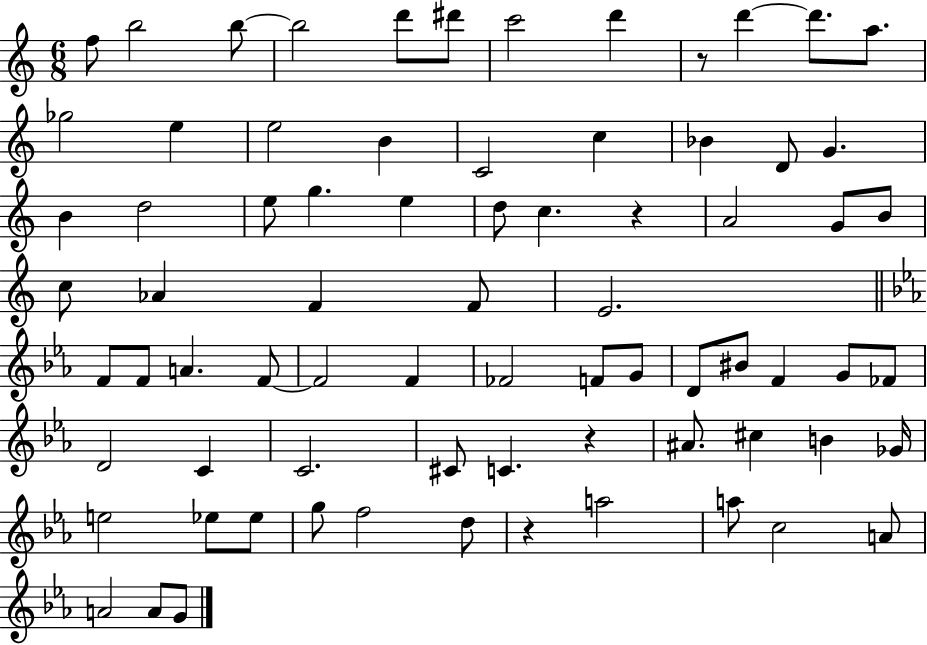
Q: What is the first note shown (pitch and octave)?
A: F5